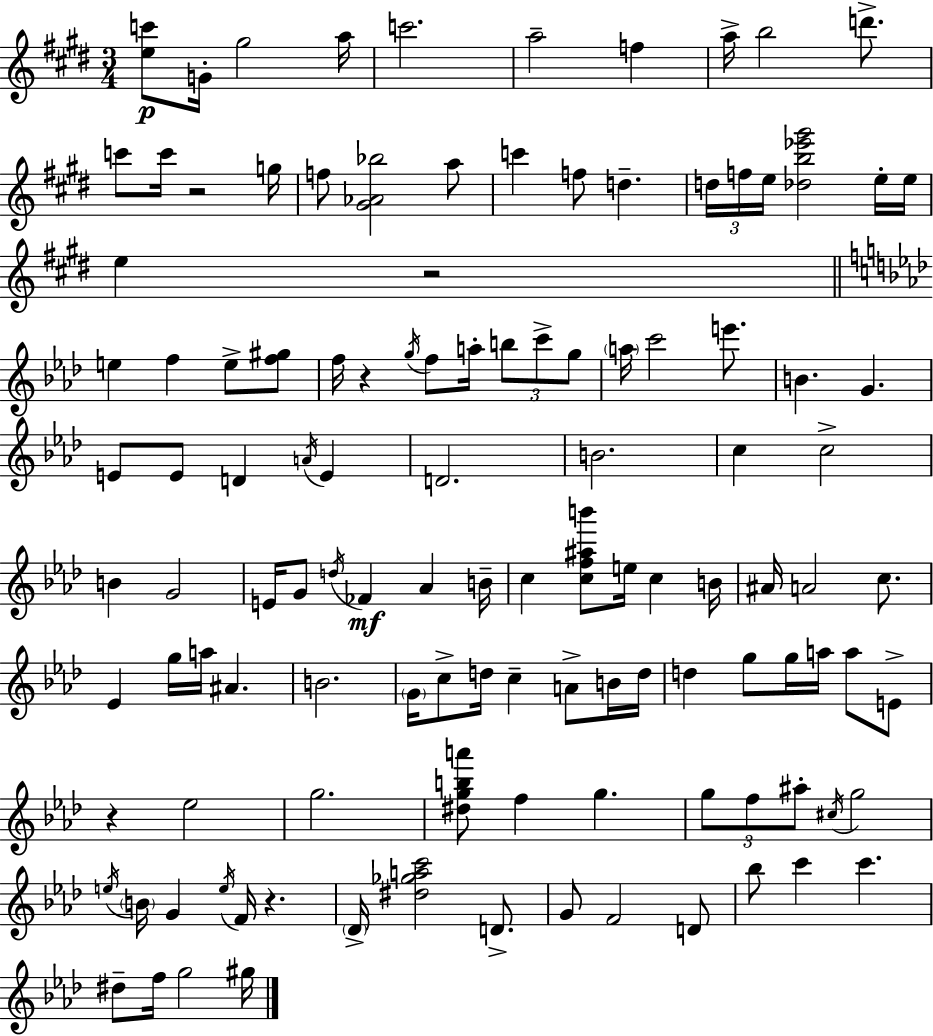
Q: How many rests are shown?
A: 5